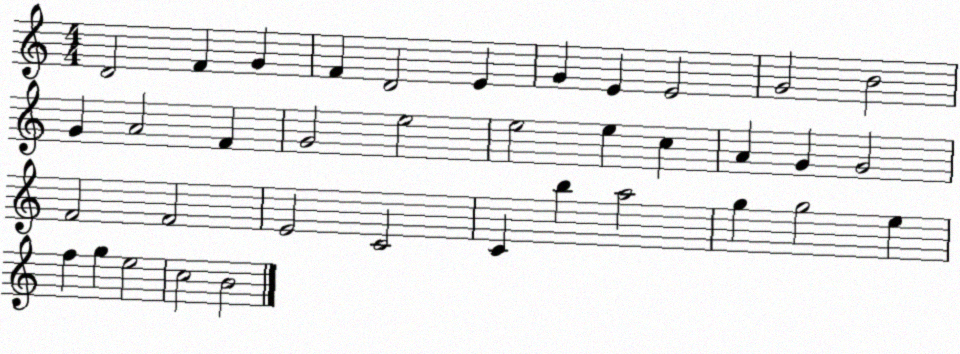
X:1
T:
M:4/4
L:1/8
K:C
D4 F2 G2 | F2 D4 E2 | G2 E2 E4 | G4 B4 |
G2 A4 F2 | G4 e4 | e4 e2 c2 | A2 G2 G4 |
F4 F4 | E4 C4 | C2 b2 a4 | g2 g4 e2 |
f2 g2 e4 | c4 B4 |]